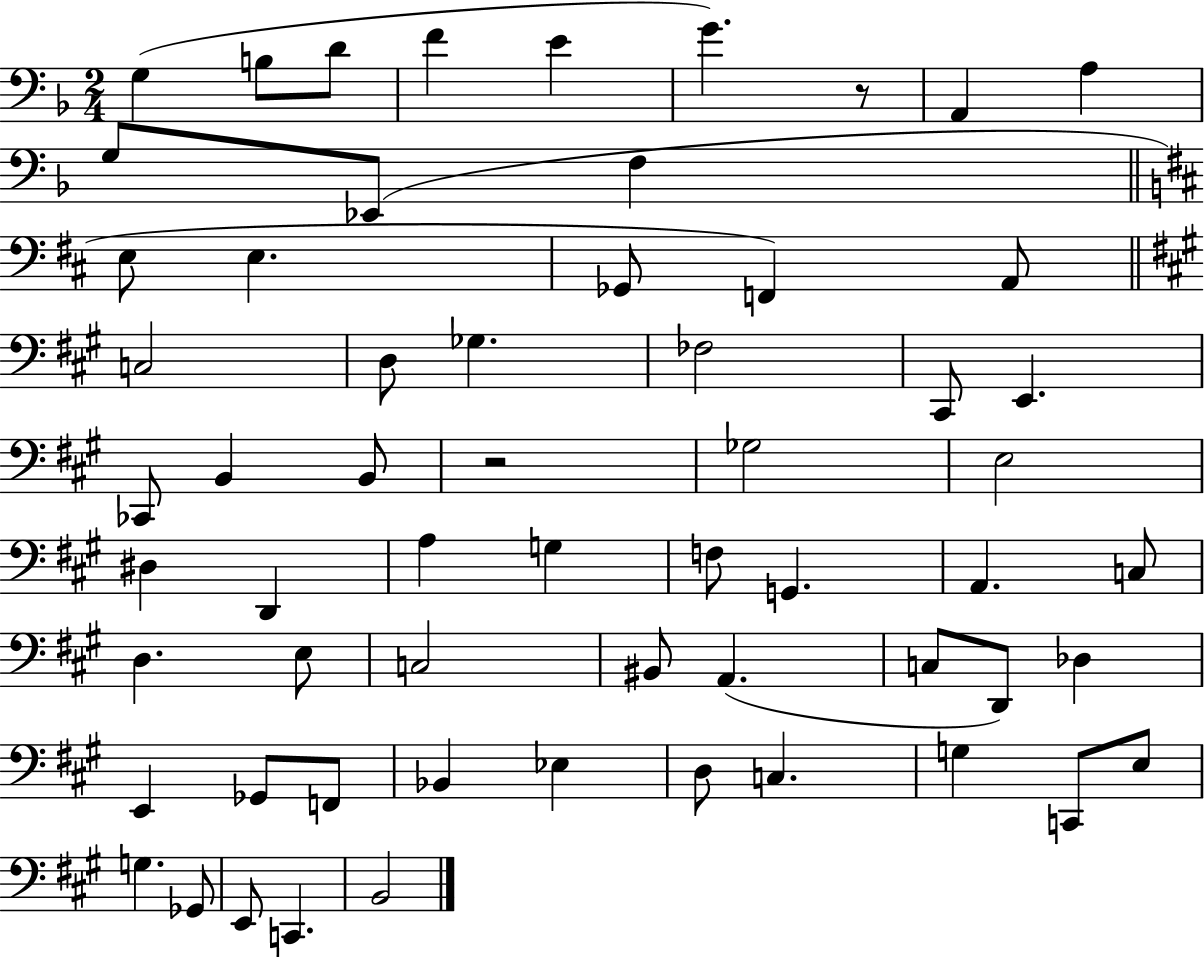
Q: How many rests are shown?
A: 2